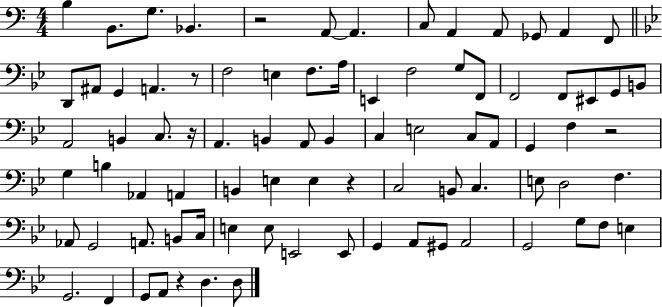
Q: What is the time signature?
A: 4/4